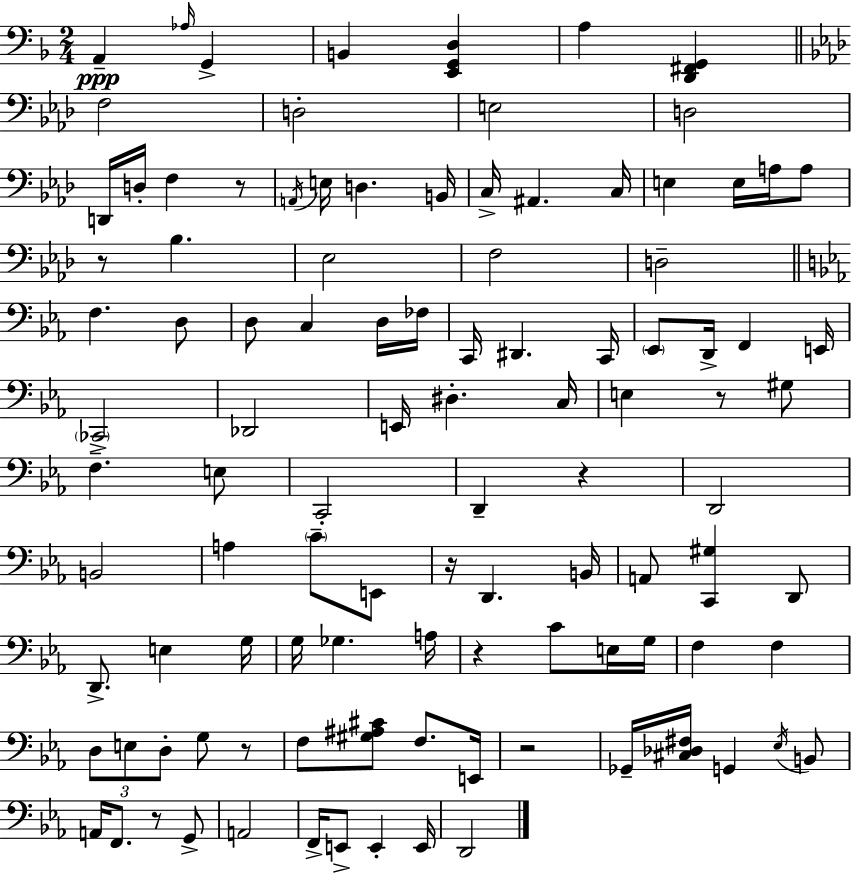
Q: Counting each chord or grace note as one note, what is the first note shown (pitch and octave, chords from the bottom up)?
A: A2